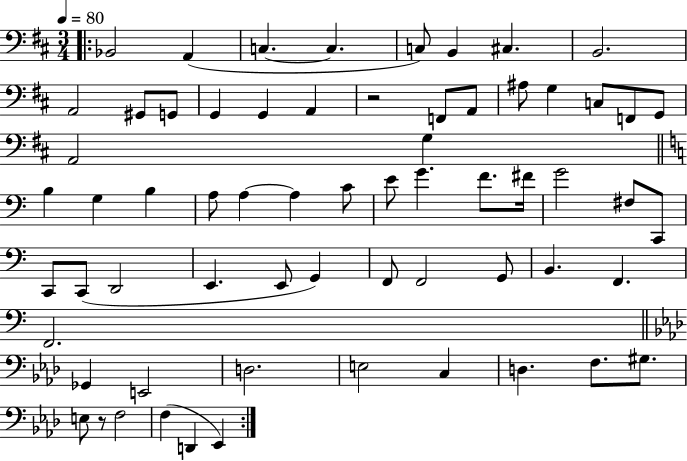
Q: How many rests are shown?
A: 2